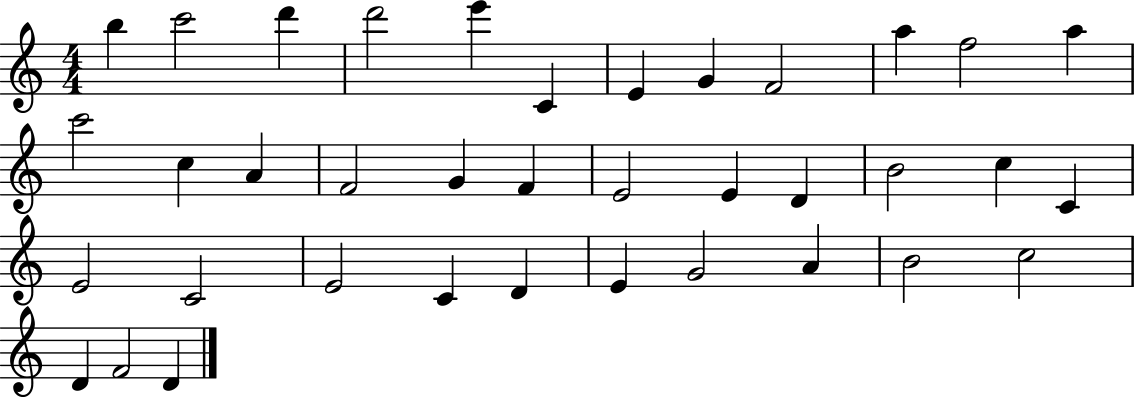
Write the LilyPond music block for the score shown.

{
  \clef treble
  \numericTimeSignature
  \time 4/4
  \key c \major
  b''4 c'''2 d'''4 | d'''2 e'''4 c'4 | e'4 g'4 f'2 | a''4 f''2 a''4 | \break c'''2 c''4 a'4 | f'2 g'4 f'4 | e'2 e'4 d'4 | b'2 c''4 c'4 | \break e'2 c'2 | e'2 c'4 d'4 | e'4 g'2 a'4 | b'2 c''2 | \break d'4 f'2 d'4 | \bar "|."
}